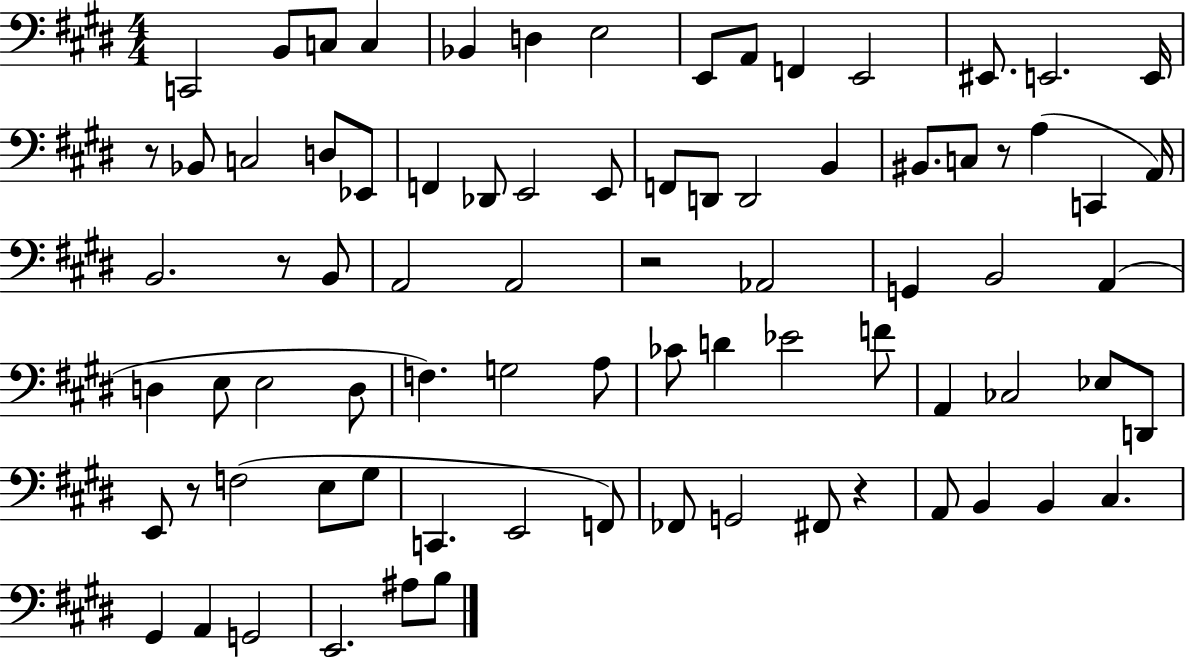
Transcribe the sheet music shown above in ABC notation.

X:1
T:
M:4/4
L:1/8
K:E clef=bass
=C,,4 B,, =C, =C,2 | _B,,2 =D,2 E,4 | E,, A,, =F,,2 E,,4 | ^E,,3/2 =E,,6 =E,,/2 |
z _B,, =C,4 =D, _E,, | =F,,2 _D,, E,,4 E,, | =F,, =D,, =D,,4 B,,2 | ^B,,3/2 =C, z (A,2 =C,,2 A,,/2) |
B,,6 z B,, | A,,4 A,,4 | z4 _A,,4 | =G,,2 B,,4 (A,,2 |
=D,2 E, E,4 =D, | =F,3) =G,4 A, | _C =D2 _E4 =F | A,,2 _C,4 _E, =D,, |
E,, z (=F,4 E, G, | =C,,3 E,,4 =F,,) | _F,, =G,,4 ^F,, z2 | A,, B,,2 B,,2 C,3 |
G,,2 A,,2 =G,,4 | E,,6 ^A, B, |]